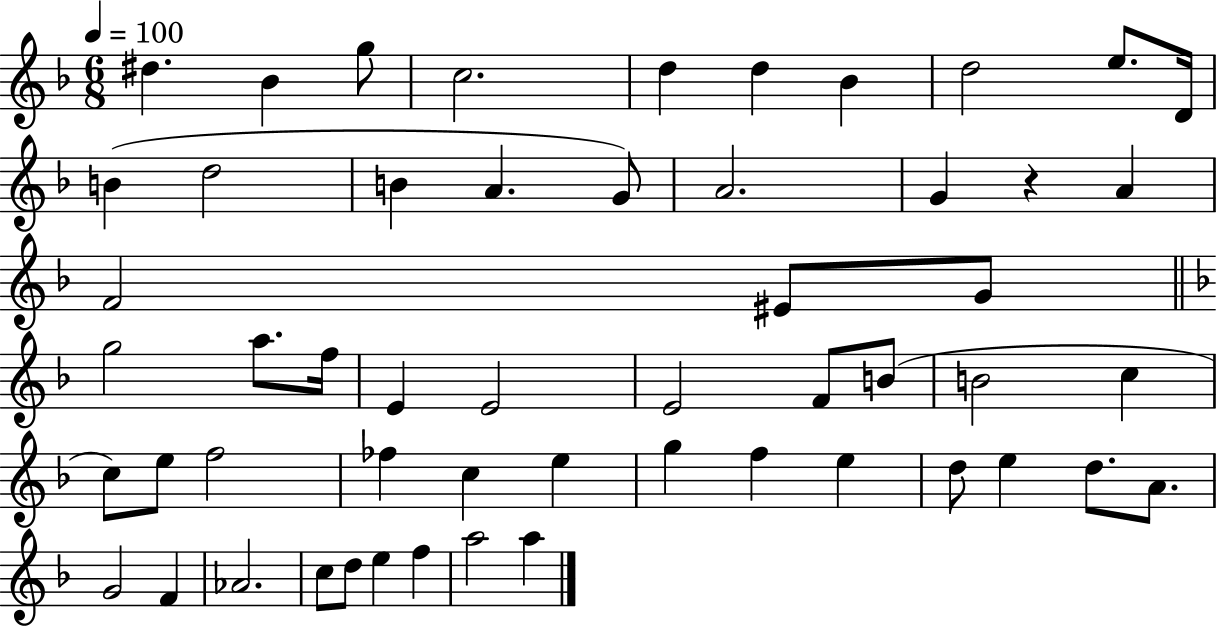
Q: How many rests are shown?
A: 1